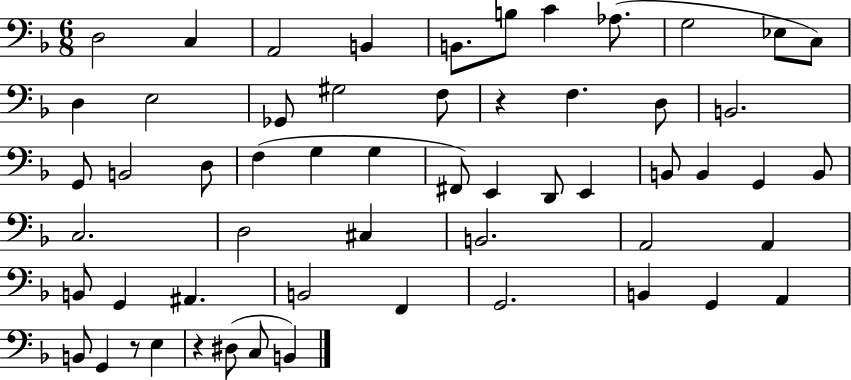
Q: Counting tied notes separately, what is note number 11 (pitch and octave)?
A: C3